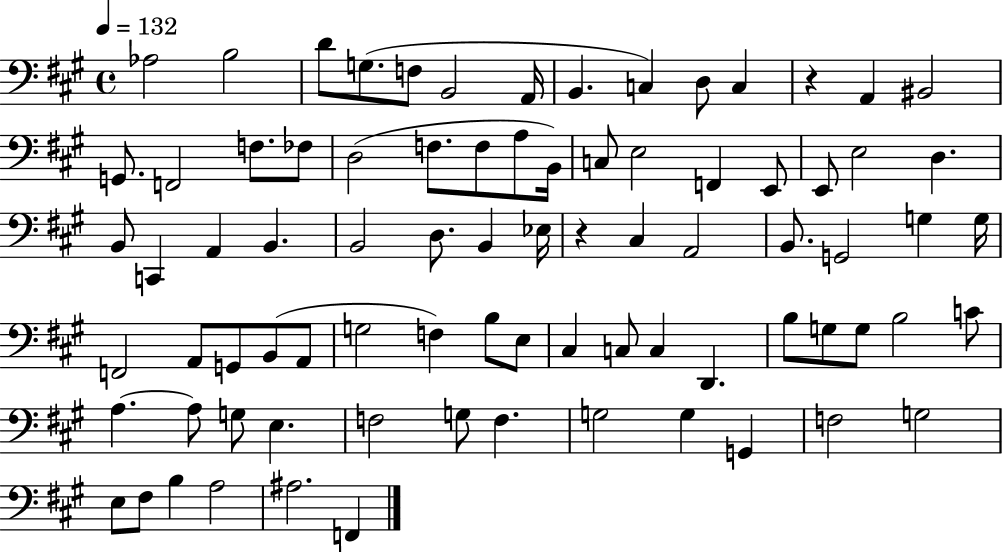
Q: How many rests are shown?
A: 2